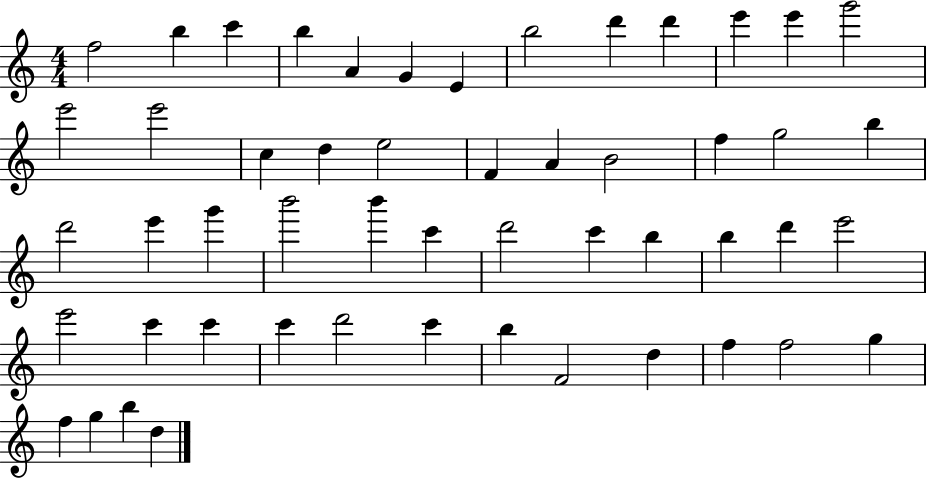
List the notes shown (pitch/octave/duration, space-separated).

F5/h B5/q C6/q B5/q A4/q G4/q E4/q B5/h D6/q D6/q E6/q E6/q G6/h E6/h E6/h C5/q D5/q E5/h F4/q A4/q B4/h F5/q G5/h B5/q D6/h E6/q G6/q B6/h B6/q C6/q D6/h C6/q B5/q B5/q D6/q E6/h E6/h C6/q C6/q C6/q D6/h C6/q B5/q F4/h D5/q F5/q F5/h G5/q F5/q G5/q B5/q D5/q